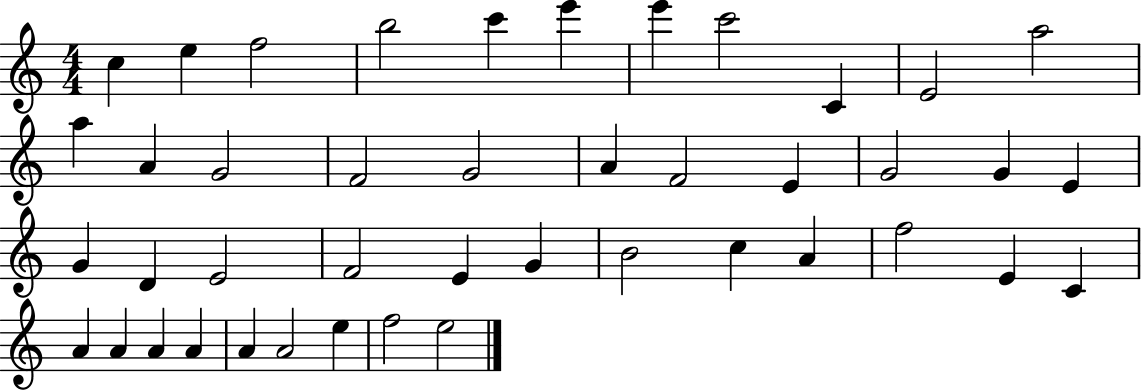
C5/q E5/q F5/h B5/h C6/q E6/q E6/q C6/h C4/q E4/h A5/h A5/q A4/q G4/h F4/h G4/h A4/q F4/h E4/q G4/h G4/q E4/q G4/q D4/q E4/h F4/h E4/q G4/q B4/h C5/q A4/q F5/h E4/q C4/q A4/q A4/q A4/q A4/q A4/q A4/h E5/q F5/h E5/h